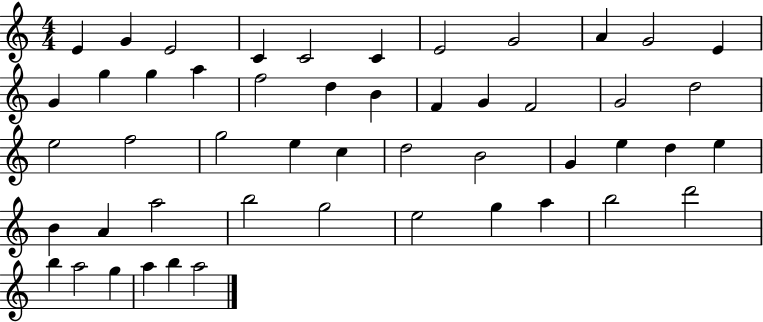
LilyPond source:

{
  \clef treble
  \numericTimeSignature
  \time 4/4
  \key c \major
  e'4 g'4 e'2 | c'4 c'2 c'4 | e'2 g'2 | a'4 g'2 e'4 | \break g'4 g''4 g''4 a''4 | f''2 d''4 b'4 | f'4 g'4 f'2 | g'2 d''2 | \break e''2 f''2 | g''2 e''4 c''4 | d''2 b'2 | g'4 e''4 d''4 e''4 | \break b'4 a'4 a''2 | b''2 g''2 | e''2 g''4 a''4 | b''2 d'''2 | \break b''4 a''2 g''4 | a''4 b''4 a''2 | \bar "|."
}